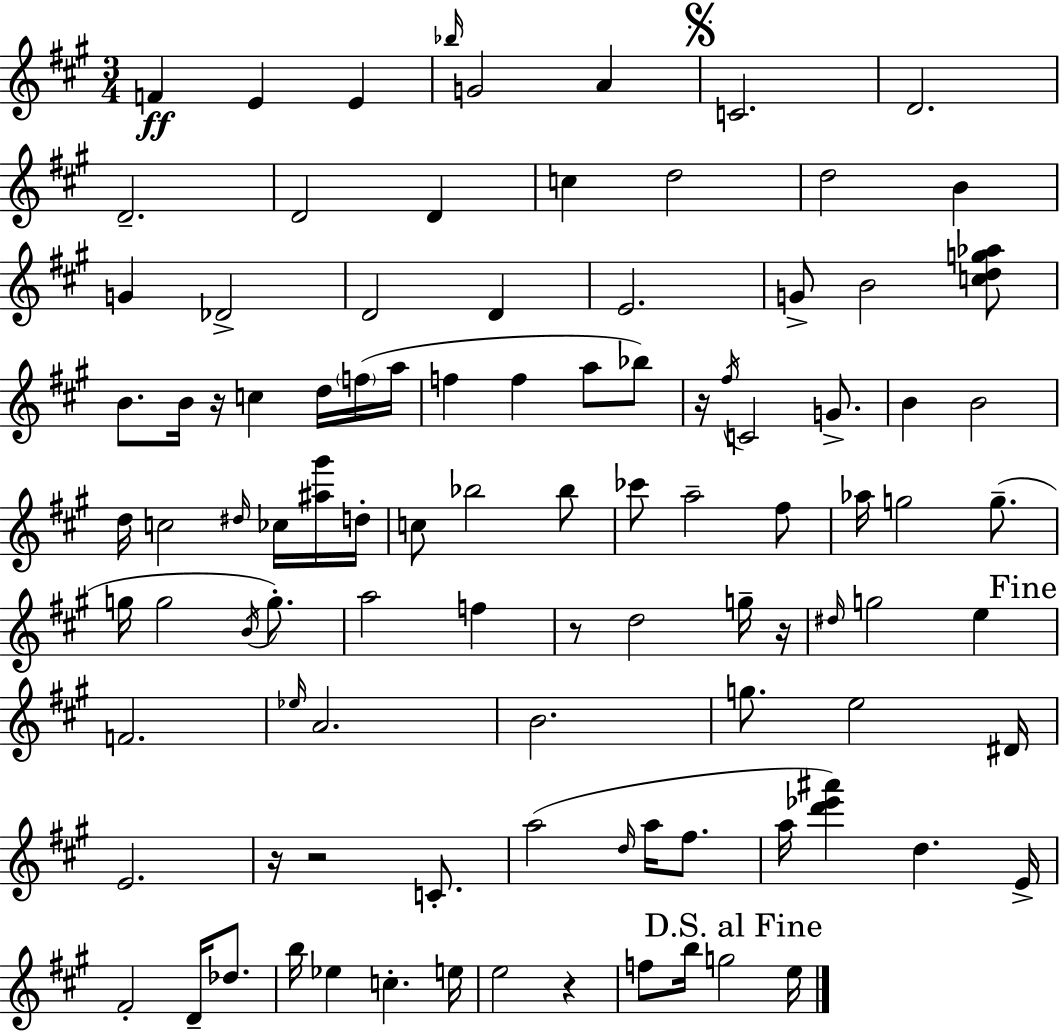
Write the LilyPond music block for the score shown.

{
  \clef treble
  \numericTimeSignature
  \time 3/4
  \key a \major
  f'4\ff e'4 e'4 | \grace { bes''16 } g'2 a'4 | \mark \markup { \musicglyph "scripts.segno" } c'2. | d'2. | \break d'2.-- | d'2 d'4 | c''4 d''2 | d''2 b'4 | \break g'4 des'2-> | d'2 d'4 | e'2. | g'8-> b'2 <c'' d'' g'' aes''>8 | \break b'8. b'16 r16 c''4 d''16 \parenthesize f''16( a''16 | f''4 f''4 a''8 bes''8) | r16 \acciaccatura { fis''16 } c'2 g'8.-> | b'4 b'2 | \break d''16 c''2 \grace { dis''16 } ces''16 <ais'' gis'''>16 d''16-. | c''8 bes''2 bes''8 | ces'''8 a''2-- fis''8 | aes''16 g''2 g''8.--( | \break g''16 g''2 \acciaccatura { b'16 } g''8.-.) | a''2 f''4 | r8 d''2 g''16-- r16 | \grace { dis''16 } g''2 e''4 | \break \once \override Score.RehearsalMark.break-visibility = #begin-of-line-invisible \once \override Score.RehearsalMark.self-alignment-X = #RIGHT \mark "Fine" f'2. | \grace { ees''16 } a'2. | b'2. | g''8. e''2 dis'16 | \break e'2. | r16 r2 c'8.-. | a''2( \grace { d''16 } a''16 fis''8. | a''16 <d''' ees''' ais'''>4) d''4. e'16-> | \break fis'2-. d'16-- des''8. | b''16 ees''4 c''4.-. e''16 | e''2 r4 | f''8 b''16 g''2 e''16 | \break \once \override Score.RehearsalMark.break-visibility = #begin-of-line-invisible \once \override Score.RehearsalMark.self-alignment-X = #RIGHT \mark "D.S. al Fine" \bar "|."
}